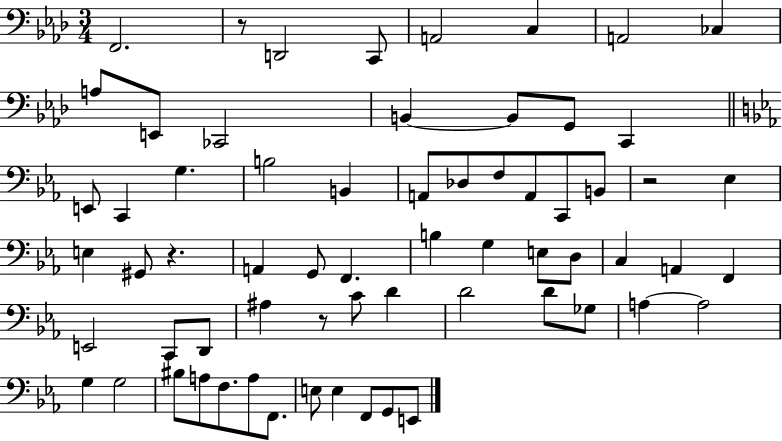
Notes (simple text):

F2/h. R/e D2/h C2/e A2/h C3/q A2/h Cb3/q A3/e E2/e Cb2/h B2/q B2/e G2/e C2/q E2/e C2/q G3/q. B3/h B2/q A2/e Db3/e F3/e A2/e C2/e B2/e R/h Eb3/q E3/q G#2/e R/q. A2/q G2/e F2/q. B3/q G3/q E3/e D3/e C3/q A2/q F2/q E2/h C2/e D2/e A#3/q R/e C4/e D4/q D4/h D4/e Gb3/e A3/q A3/h G3/q G3/h B#3/e A3/e F3/e. A3/e F2/e. E3/e E3/q F2/e G2/e E2/e